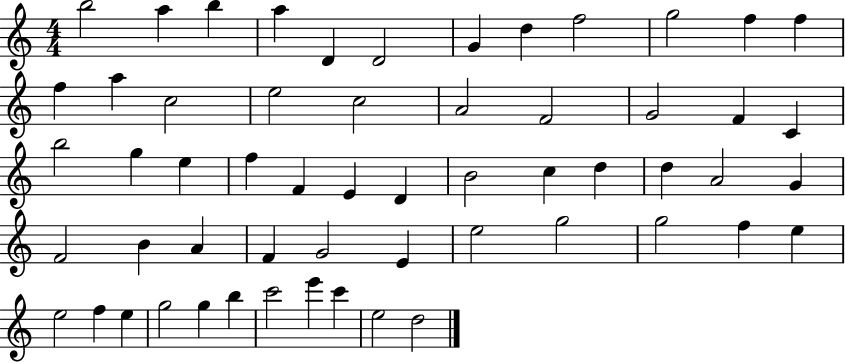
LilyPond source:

{
  \clef treble
  \numericTimeSignature
  \time 4/4
  \key c \major
  b''2 a''4 b''4 | a''4 d'4 d'2 | g'4 d''4 f''2 | g''2 f''4 f''4 | \break f''4 a''4 c''2 | e''2 c''2 | a'2 f'2 | g'2 f'4 c'4 | \break b''2 g''4 e''4 | f''4 f'4 e'4 d'4 | b'2 c''4 d''4 | d''4 a'2 g'4 | \break f'2 b'4 a'4 | f'4 g'2 e'4 | e''2 g''2 | g''2 f''4 e''4 | \break e''2 f''4 e''4 | g''2 g''4 b''4 | c'''2 e'''4 c'''4 | e''2 d''2 | \break \bar "|."
}